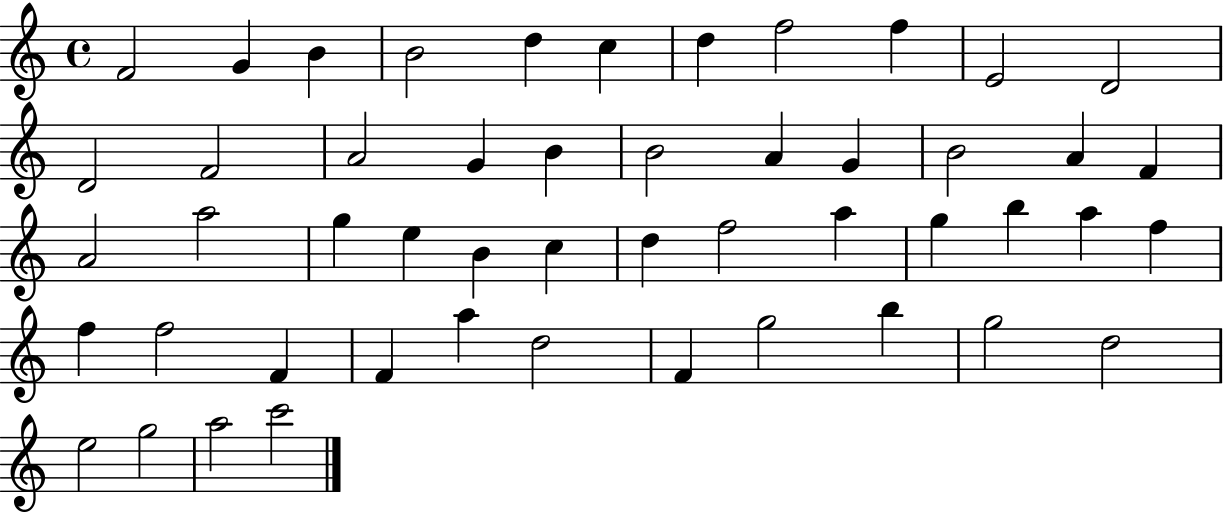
X:1
T:
M:C
L:1/8
K:C
F4 G2 B2 | B4 d2 c2 | d2 f4 f2 | E4 D4 |
D4 F4 | A4 G2 B2 | B4 A2 G2 | B4 A2 F2 |
A4 a4 | g2 e2 B2 c2 | d2 f4 a2 | g2 b2 a2 f2 |
f2 f4 F2 | F2 a2 d4 | F2 g4 b2 | g4 d4 |
e4 g4 | a4 c'4 |]